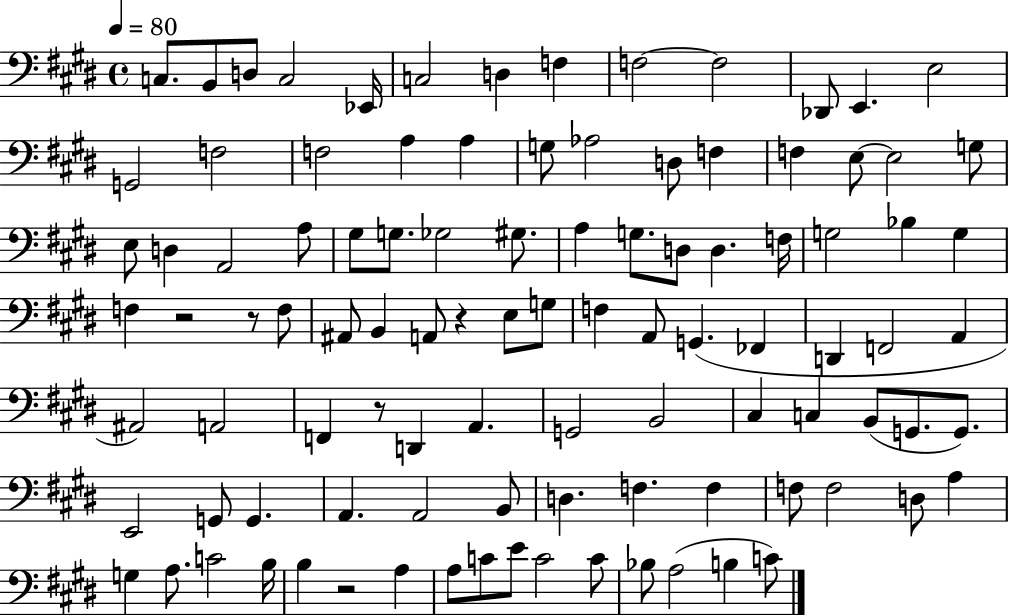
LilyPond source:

{
  \clef bass
  \time 4/4
  \defaultTimeSignature
  \key e \major
  \tempo 4 = 80
  c8. b,8 d8 c2 ees,16 | c2 d4 f4 | f2~ f2 | des,8 e,4. e2 | \break g,2 f2 | f2 a4 a4 | g8 aes2 d8 f4 | f4 e8~ e2 g8 | \break e8 d4 a,2 a8 | gis8 g8. ges2 gis8. | a4 g8. d8 d4. f16 | g2 bes4 g4 | \break f4 r2 r8 f8 | ais,8 b,4 a,8 r4 e8 g8 | f4 a,8 g,4.( fes,4 | d,4 f,2 a,4 | \break ais,2) a,2 | f,4 r8 d,4 a,4. | g,2 b,2 | cis4 c4 b,8( g,8. g,8.) | \break e,2 g,8 g,4. | a,4. a,2 b,8 | d4. f4. f4 | f8 f2 d8 a4 | \break g4 a8. c'2 b16 | b4 r2 a4 | a8 c'8 e'8 c'2 c'8 | bes8 a2( b4 c'8) | \break \bar "|."
}